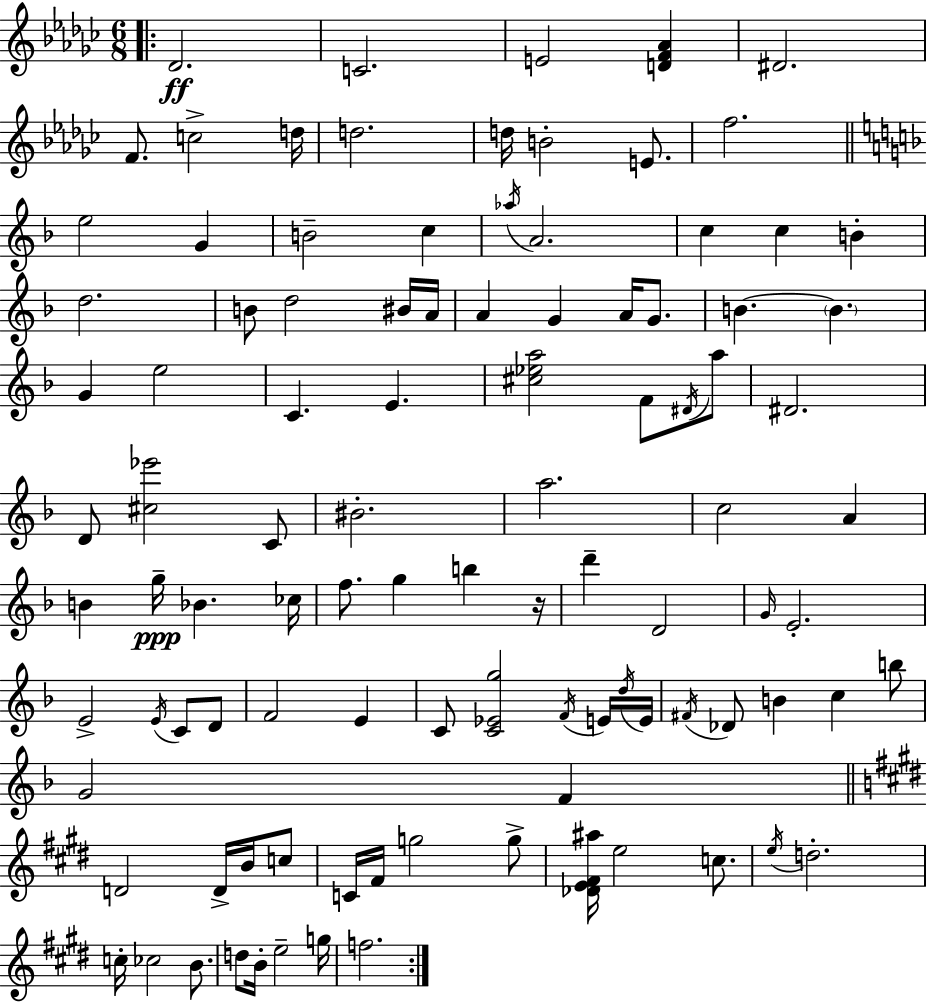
Db4/h. C4/h. E4/h [D4,F4,Ab4]/q D#4/h. F4/e. C5/h D5/s D5/h. D5/s B4/h E4/e. F5/h. E5/h G4/q B4/h C5/q {Ab5/s} A4/h. C5/q C5/q B4/q D5/h. B4/e D5/h B#4/s A4/s A4/q G4/q A4/s G4/e. B4/q. B4/q. G4/q E5/h C4/q. E4/q. [C#5,Eb5,A5]/h F4/e {D#4/s} A5/e D#4/h. D4/e [C#5,Eb6]/h C4/e B#4/h. A5/h. C5/h A4/q B4/q G5/s Bb4/q. Cb5/s F5/e. G5/q B5/q R/s D6/q D4/h {G4/s} E4/h. E4/h {E4/s} C4/e D4/e F4/h E4/q C4/e [C4,Eb4,G5]/h {F4/s} E4/s {D5/s} E4/s {F#4/s} Db4/e B4/q C5/q B5/e G4/h F4/q D4/h D4/s B4/s C5/e C4/s F#4/s G5/h G5/e [Db4,E4,F#4,A#5]/s E5/h C5/e. {E5/s} D5/h. C5/s Cb5/h B4/e. D5/e B4/s E5/h G5/s F5/h.